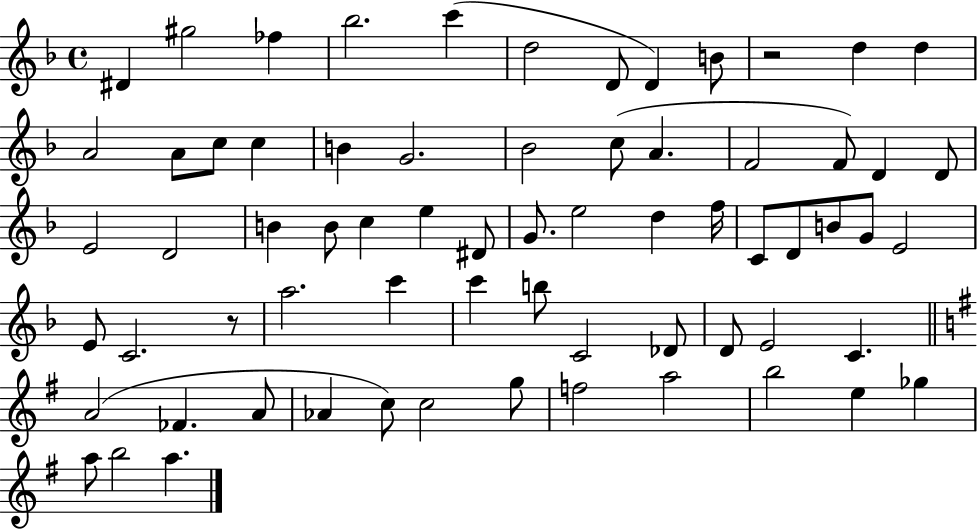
X:1
T:
M:C
L:1/8
K:F
^D2 ^g4 _f2 | b6 (c'2 | d4 D D2) =B | z4 d2 d2 |
A4 A c c2 | =B2 G6 | B4 (c A3 | F4 F) D2 D |
E4 D4 | =B2 =B c2 e2 ^D | G3/2 e4 d2 f/2 | C D =B G E4 |
E C6 z | a6 c'2 | c'2 =b C4 _D | D E4 C3 ||
K:G
(A4 _F3 A | _A2 c) c4 g | =f4 a4 | b4 e2 _g2 |
a b4 a3 |]